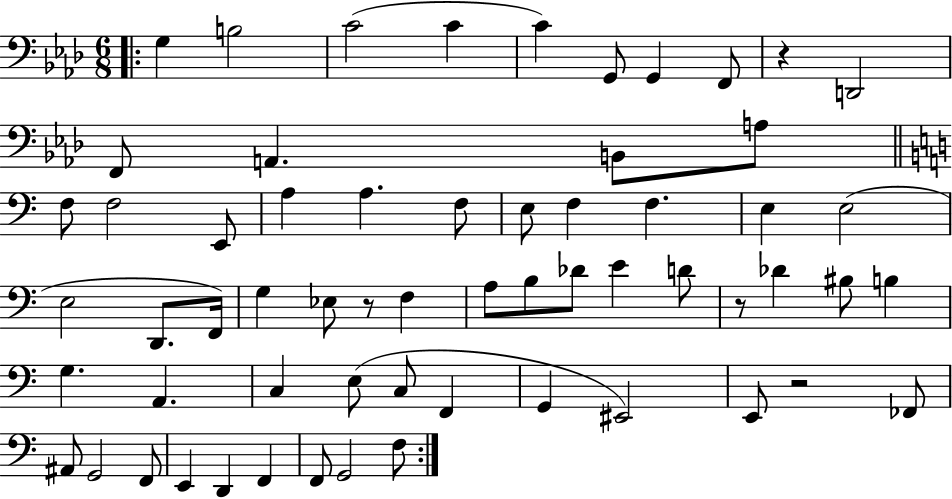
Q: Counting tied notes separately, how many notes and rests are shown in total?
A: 61